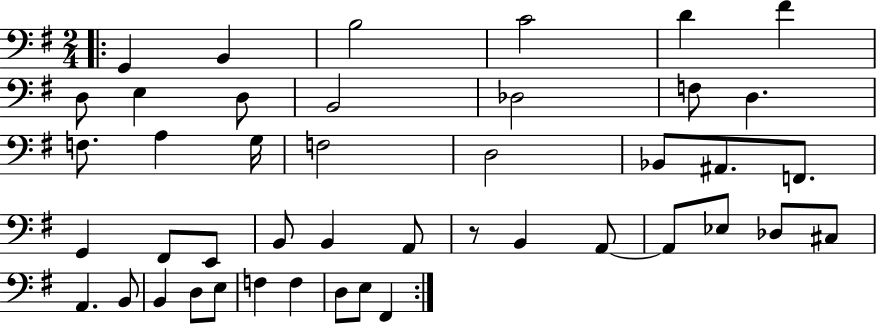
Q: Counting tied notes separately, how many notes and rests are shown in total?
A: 44